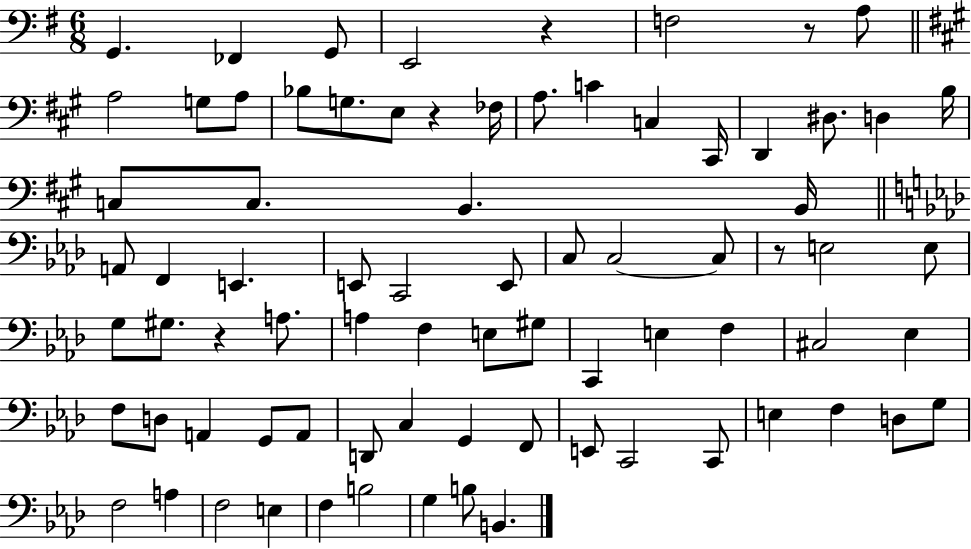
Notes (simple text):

G2/q. Fb2/q G2/e E2/h R/q F3/h R/e A3/e A3/h G3/e A3/e Bb3/e G3/e. E3/e R/q Fb3/s A3/e. C4/q C3/q C#2/s D2/q D#3/e. D3/q B3/s C3/e C3/e. B2/q. B2/s A2/e F2/q E2/q. E2/e C2/h E2/e C3/e C3/h C3/e R/e E3/h E3/e G3/e G#3/e. R/q A3/e. A3/q F3/q E3/e G#3/e C2/q E3/q F3/q C#3/h Eb3/q F3/e D3/e A2/q G2/e A2/e D2/e C3/q G2/q F2/e E2/e C2/h C2/e E3/q F3/q D3/e G3/e F3/h A3/q F3/h E3/q F3/q B3/h G3/q B3/e B2/q.